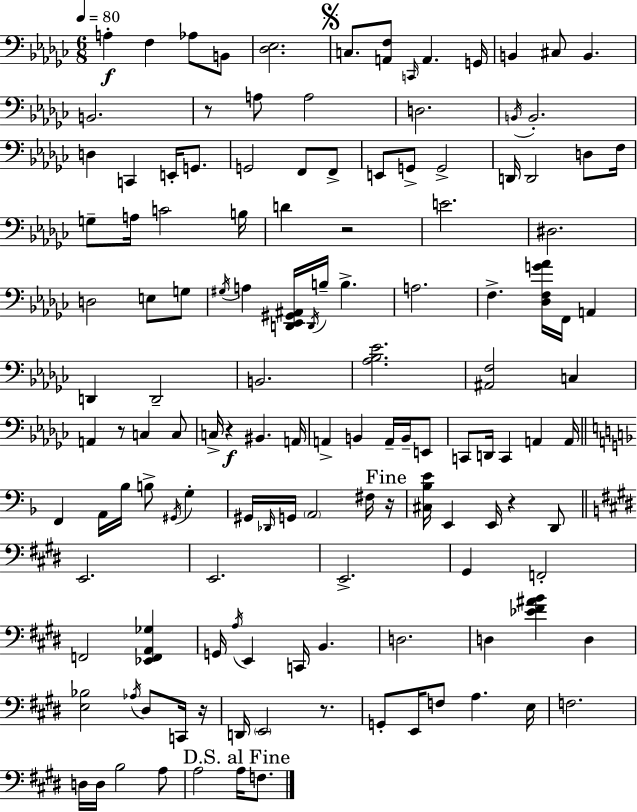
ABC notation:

X:1
T:
M:6/8
L:1/8
Q:1/4=80
K:Ebm clef=bass
!f!.=A,2 F,2 _A, =B,, | [D,E,]6 !segno!| =C,3/2 [=A,,F,] {=C,,/2} =A,,3 =G,,/2 | =B,,2 ^C, =B,,3 |
=B,,6 | z =A, =A,4 | =D,6 | {/=B,,/2} .=B,,6 |
=D,2 =C,,2 .=E,,/2 =G,,3/2 | =G,,4 F,, !accent!F,, | =E,, !accent!=G,, !accent!=G,,4 | =D,,/2 =D,,4 =D, F,/2 |
!tenuto!=G, =A,/2 =C4 =B,/2 | =D2 z4 | =E6 | ^D,6 |
=D,4 =E, =G, | {/^G,/2} =A,2 [=D,,E,,^G,,^A,,]/2 {/=D,,/2} !tenuto!=B,/2 !accent!=B,3 | =A,6 | !accent!F,3 [D,F,=GA]/2 F,,/2 =A,,2 |
=D,,2 !tenuto!=D,,4 | =B,,6 | [A,B,E]6 | [^A,,F,]4 =C,2 |
=A,,2 z =C,2 =C, | !accent!=C,/2 !f!z2 ^B,,3 =A,,/2 | !accent!=A,,2 =B,,2 !tenuto!=A,,/2 !tenuto!=B,,/2 =E,, | =C,, =D,,/2 =C,,2 =A,,2 =A,,/2 ||
K:F clef=bass
F,,2 A,,/2 B,/2 !accent!=B, {/^G,,/2} .=G,2 | ^G,,/2 {_D,,/2} =G,,/2 A,,4 ^F,/2 z/2 "^Fine"| [^C,B,E]/2 E,,2 E,,/2 z2 D,, ||
K:E clef=bass
E,,6 | E,,6 | !accent!E,,6 | G,,2 .=F,,4 |
=F,,4 [_E,,=F,,A,,_G,]2 | =G,,/2 {/A,/2} E,,2 =C,,/2 B,,3 | =D,6 | =D,2 [_EF^AB]2 =D,2 |
[E,_B,]4 {/_A,/2} D, =C,,/2 z/2 | =D,,/2 E,,4 z3/2 | .=G,, E,,/2 =F, A,3 E,/2 | =F,6 |
=D,/2 =D,/2 B,4 A, | A,4 A,/2 =F,3/2 "^D.S. al Fine"|]